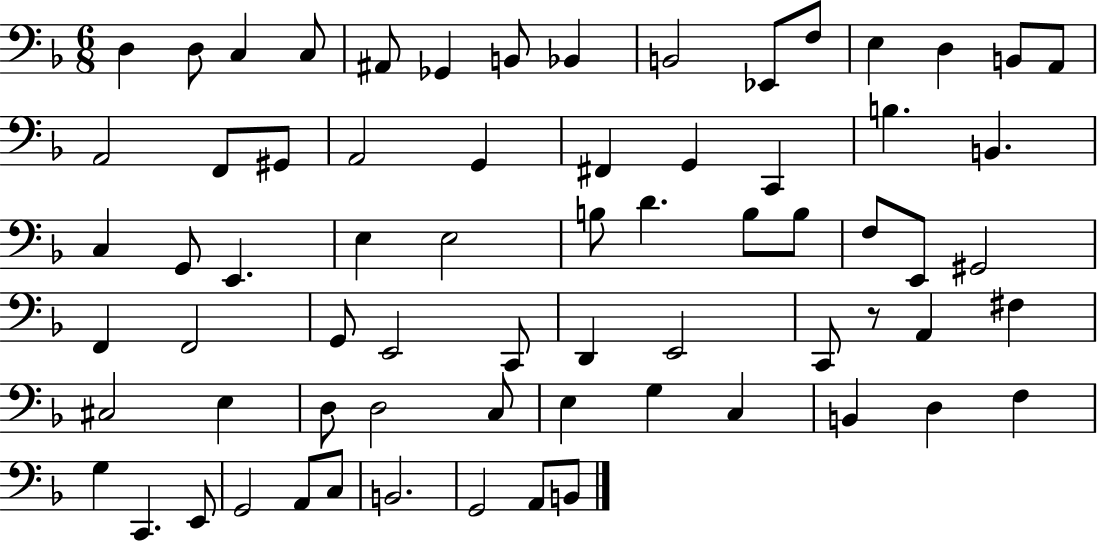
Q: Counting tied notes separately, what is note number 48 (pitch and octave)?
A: C#3